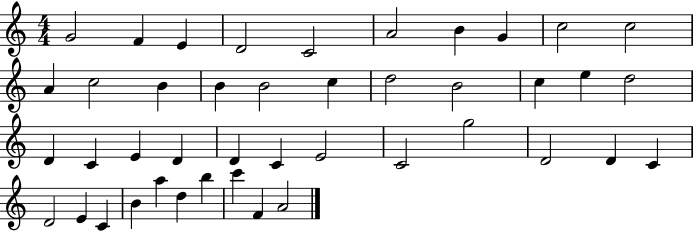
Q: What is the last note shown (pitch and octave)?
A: A4